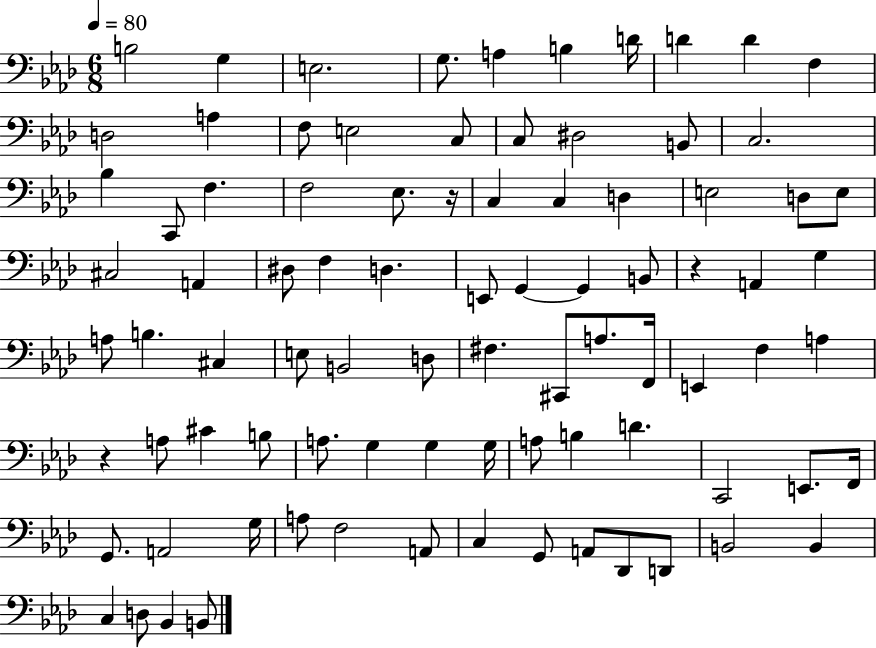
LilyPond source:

{
  \clef bass
  \numericTimeSignature
  \time 6/8
  \key aes \major
  \tempo 4 = 80
  b2 g4 | e2. | g8. a4 b4 d'16 | d'4 d'4 f4 | \break d2 a4 | f8 e2 c8 | c8 dis2 b,8 | c2. | \break bes4 c,8 f4. | f2 ees8. r16 | c4 c4 d4 | e2 d8 e8 | \break cis2 a,4 | dis8 f4 d4. | e,8 g,4~ g,4 b,8 | r4 a,4 g4 | \break a8 b4. cis4 | e8 b,2 d8 | fis4. cis,8 a8. f,16 | e,4 f4 a4 | \break r4 a8 cis'4 b8 | a8. g4 g4 g16 | a8 b4 d'4. | c,2 e,8. f,16 | \break g,8. a,2 g16 | a8 f2 a,8 | c4 g,8 a,8 des,8 d,8 | b,2 b,4 | \break c4 d8 bes,4 b,8 | \bar "|."
}